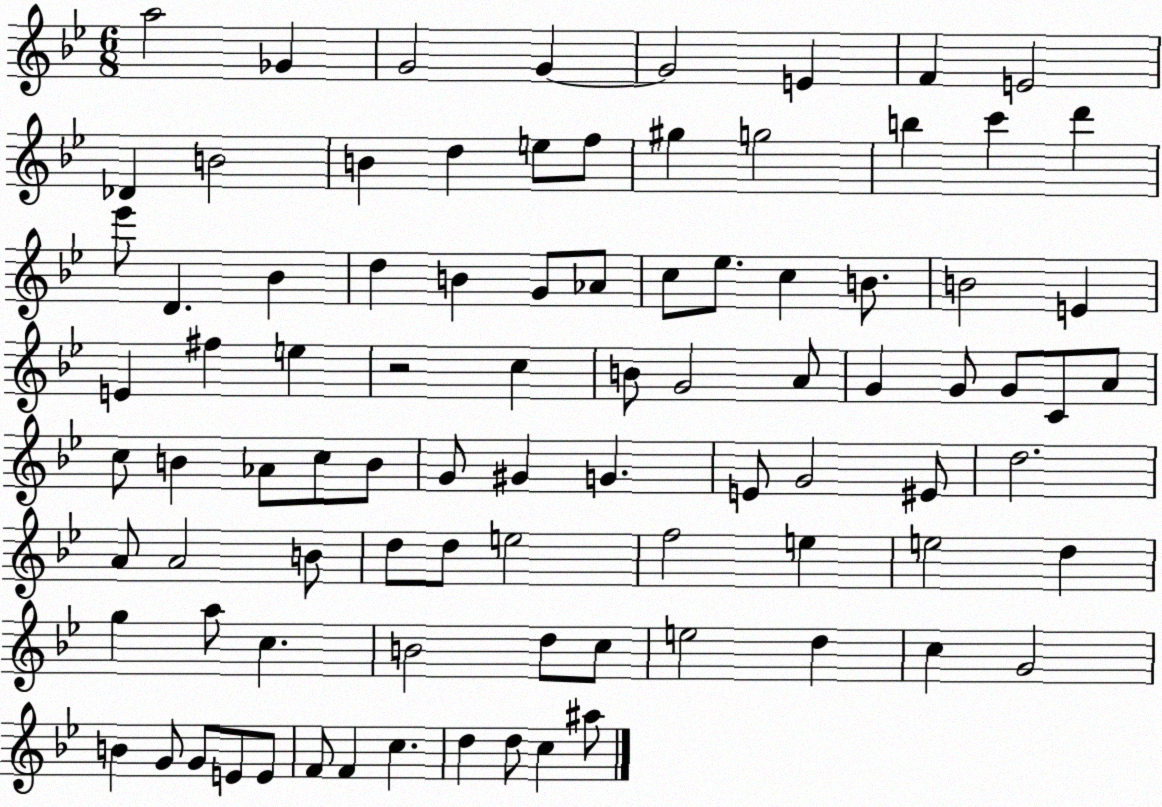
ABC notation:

X:1
T:
M:6/8
L:1/8
K:Bb
a4 _G2 | G4 G2- | G4 =E2 | F2 =E4 |
_D2 =B4 | =B2 d2 =e f | ^g2 =g4 | =b2 c'2 d'2 |
e' D3 B2 | d2 =B2 G _A | c e3/2 c2 =B3/2 | =B4 =E2 |
=E2 ^f2 =e2 | z4 c2 | =B G4 A | G2 G G C A |
c =B2 _A c =B | G ^G2 =G3 | =E G4 ^E | d6 |
A A4 =B | d d =e4 | f4 =e2 | =e4 d2 |
g2 a c3 | =B4 d c | =e4 d2 | c2 G4 |
=B2 G G =E =E | F F2 c3 | d2 d c2 ^a |]